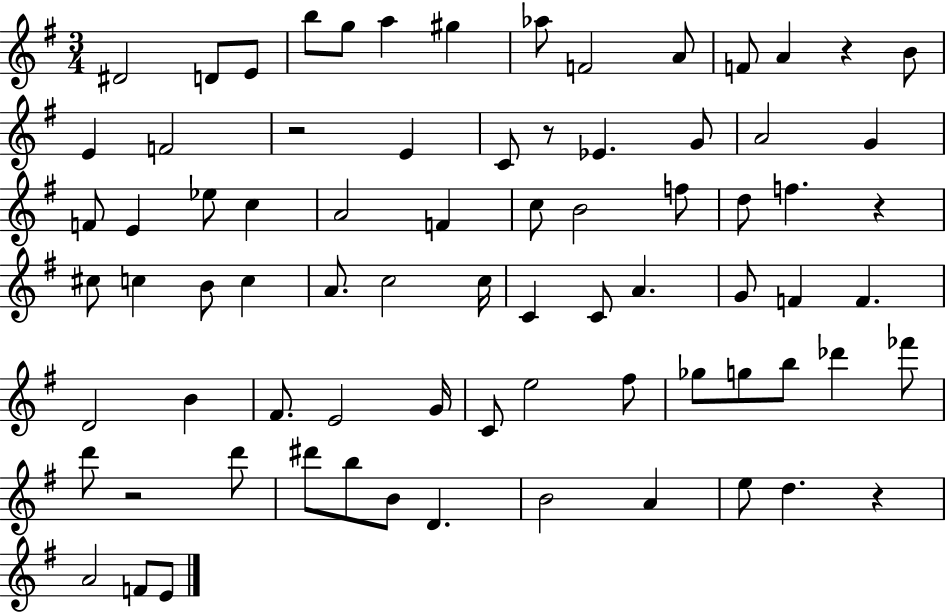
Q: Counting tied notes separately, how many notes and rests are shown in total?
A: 77